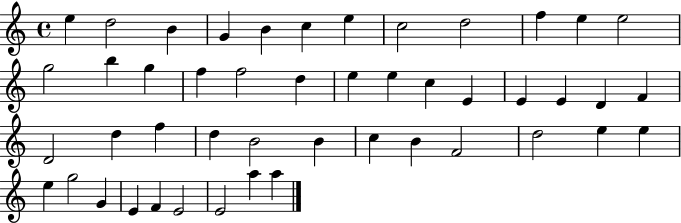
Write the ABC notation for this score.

X:1
T:
M:C
L:1/8
K:C
e2 d4 B2 | G2 B2 c2 e2 | c4 d4 | f2 e2 e4 |
g4 b2 g2 | f2 f4 d2 | e2 e2 c2 E2 | E2 E2 D2 F2 |
D4 d2 f2 | d2 B4 B2 | c2 B2 F4 | d4 e2 e2 |
e2 g4 G2 | E2 F2 E4 | E4 a2 a2 |]